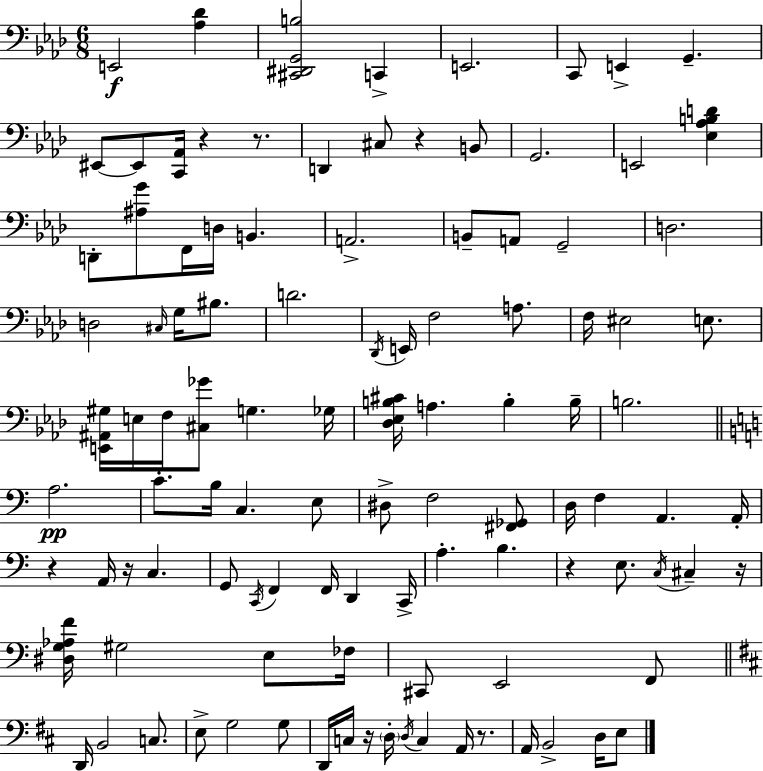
{
  \clef bass
  \numericTimeSignature
  \time 6/8
  \key aes \major
  e,2\f <aes des'>4 | <cis, dis, g, b>2 c,4-> | e,2. | c,8 e,4-> g,4.-- | \break eis,8~ eis,8 <c, aes,>16 r4 r8. | d,4 cis8 r4 b,8 | g,2. | e,2 <ees aes b d'>4 | \break d,8-. <ais g'>8 f,16 d16 b,4. | a,2.-> | b,8-- a,8 g,2-- | d2. | \break d2 \grace { cis16 } g16 bis8. | d'2. | \acciaccatura { des,16 } e,16 f2 a8. | f16 eis2 e8. | \break <e, ais, gis>16 e16 f16 <cis ges'>8 g4. ges16 | <des ees b cis'>16 a4. b4-. b16-- | b2. | \bar "||" \break \key c \major a2.\pp | c'8.-. b16 c4. e8 | dis8-> f2 <fis, ges,>8 | d16 f4 a,4. a,16-. | \break r4 a,16 r16 c4. | g,8 \acciaccatura { c,16 } f,4 f,16 d,4 c,16-> | a4.-. b4. | r4 e8. \acciaccatura { c16 } cis4-- r16 | \break <dis g aes f'>16 gis2 e8 fes16 | cis,8 e,2 f,8 | \bar "||" \break \key d \major d,16 b,2 c8. | e8-> g2 g8 | d,16 c16 r16 \parenthesize d16-. \acciaccatura { d16 } c4 a,16 r8. | a,16 b,2-> d16 e8 | \break \bar "|."
}